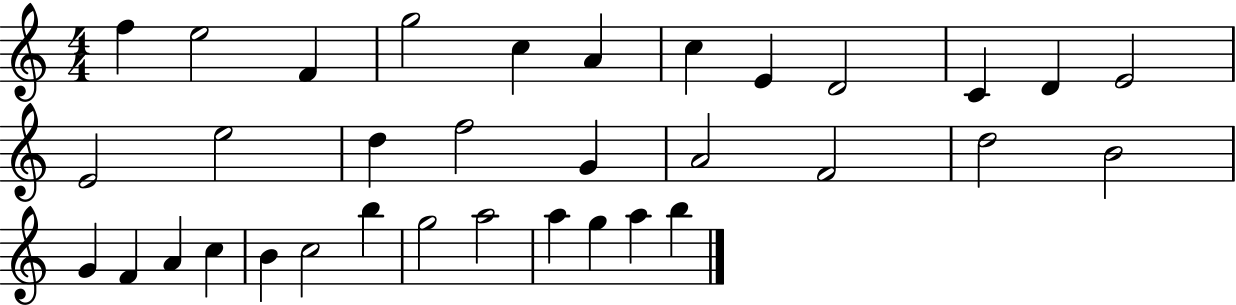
{
  \clef treble
  \numericTimeSignature
  \time 4/4
  \key c \major
  f''4 e''2 f'4 | g''2 c''4 a'4 | c''4 e'4 d'2 | c'4 d'4 e'2 | \break e'2 e''2 | d''4 f''2 g'4 | a'2 f'2 | d''2 b'2 | \break g'4 f'4 a'4 c''4 | b'4 c''2 b''4 | g''2 a''2 | a''4 g''4 a''4 b''4 | \break \bar "|."
}